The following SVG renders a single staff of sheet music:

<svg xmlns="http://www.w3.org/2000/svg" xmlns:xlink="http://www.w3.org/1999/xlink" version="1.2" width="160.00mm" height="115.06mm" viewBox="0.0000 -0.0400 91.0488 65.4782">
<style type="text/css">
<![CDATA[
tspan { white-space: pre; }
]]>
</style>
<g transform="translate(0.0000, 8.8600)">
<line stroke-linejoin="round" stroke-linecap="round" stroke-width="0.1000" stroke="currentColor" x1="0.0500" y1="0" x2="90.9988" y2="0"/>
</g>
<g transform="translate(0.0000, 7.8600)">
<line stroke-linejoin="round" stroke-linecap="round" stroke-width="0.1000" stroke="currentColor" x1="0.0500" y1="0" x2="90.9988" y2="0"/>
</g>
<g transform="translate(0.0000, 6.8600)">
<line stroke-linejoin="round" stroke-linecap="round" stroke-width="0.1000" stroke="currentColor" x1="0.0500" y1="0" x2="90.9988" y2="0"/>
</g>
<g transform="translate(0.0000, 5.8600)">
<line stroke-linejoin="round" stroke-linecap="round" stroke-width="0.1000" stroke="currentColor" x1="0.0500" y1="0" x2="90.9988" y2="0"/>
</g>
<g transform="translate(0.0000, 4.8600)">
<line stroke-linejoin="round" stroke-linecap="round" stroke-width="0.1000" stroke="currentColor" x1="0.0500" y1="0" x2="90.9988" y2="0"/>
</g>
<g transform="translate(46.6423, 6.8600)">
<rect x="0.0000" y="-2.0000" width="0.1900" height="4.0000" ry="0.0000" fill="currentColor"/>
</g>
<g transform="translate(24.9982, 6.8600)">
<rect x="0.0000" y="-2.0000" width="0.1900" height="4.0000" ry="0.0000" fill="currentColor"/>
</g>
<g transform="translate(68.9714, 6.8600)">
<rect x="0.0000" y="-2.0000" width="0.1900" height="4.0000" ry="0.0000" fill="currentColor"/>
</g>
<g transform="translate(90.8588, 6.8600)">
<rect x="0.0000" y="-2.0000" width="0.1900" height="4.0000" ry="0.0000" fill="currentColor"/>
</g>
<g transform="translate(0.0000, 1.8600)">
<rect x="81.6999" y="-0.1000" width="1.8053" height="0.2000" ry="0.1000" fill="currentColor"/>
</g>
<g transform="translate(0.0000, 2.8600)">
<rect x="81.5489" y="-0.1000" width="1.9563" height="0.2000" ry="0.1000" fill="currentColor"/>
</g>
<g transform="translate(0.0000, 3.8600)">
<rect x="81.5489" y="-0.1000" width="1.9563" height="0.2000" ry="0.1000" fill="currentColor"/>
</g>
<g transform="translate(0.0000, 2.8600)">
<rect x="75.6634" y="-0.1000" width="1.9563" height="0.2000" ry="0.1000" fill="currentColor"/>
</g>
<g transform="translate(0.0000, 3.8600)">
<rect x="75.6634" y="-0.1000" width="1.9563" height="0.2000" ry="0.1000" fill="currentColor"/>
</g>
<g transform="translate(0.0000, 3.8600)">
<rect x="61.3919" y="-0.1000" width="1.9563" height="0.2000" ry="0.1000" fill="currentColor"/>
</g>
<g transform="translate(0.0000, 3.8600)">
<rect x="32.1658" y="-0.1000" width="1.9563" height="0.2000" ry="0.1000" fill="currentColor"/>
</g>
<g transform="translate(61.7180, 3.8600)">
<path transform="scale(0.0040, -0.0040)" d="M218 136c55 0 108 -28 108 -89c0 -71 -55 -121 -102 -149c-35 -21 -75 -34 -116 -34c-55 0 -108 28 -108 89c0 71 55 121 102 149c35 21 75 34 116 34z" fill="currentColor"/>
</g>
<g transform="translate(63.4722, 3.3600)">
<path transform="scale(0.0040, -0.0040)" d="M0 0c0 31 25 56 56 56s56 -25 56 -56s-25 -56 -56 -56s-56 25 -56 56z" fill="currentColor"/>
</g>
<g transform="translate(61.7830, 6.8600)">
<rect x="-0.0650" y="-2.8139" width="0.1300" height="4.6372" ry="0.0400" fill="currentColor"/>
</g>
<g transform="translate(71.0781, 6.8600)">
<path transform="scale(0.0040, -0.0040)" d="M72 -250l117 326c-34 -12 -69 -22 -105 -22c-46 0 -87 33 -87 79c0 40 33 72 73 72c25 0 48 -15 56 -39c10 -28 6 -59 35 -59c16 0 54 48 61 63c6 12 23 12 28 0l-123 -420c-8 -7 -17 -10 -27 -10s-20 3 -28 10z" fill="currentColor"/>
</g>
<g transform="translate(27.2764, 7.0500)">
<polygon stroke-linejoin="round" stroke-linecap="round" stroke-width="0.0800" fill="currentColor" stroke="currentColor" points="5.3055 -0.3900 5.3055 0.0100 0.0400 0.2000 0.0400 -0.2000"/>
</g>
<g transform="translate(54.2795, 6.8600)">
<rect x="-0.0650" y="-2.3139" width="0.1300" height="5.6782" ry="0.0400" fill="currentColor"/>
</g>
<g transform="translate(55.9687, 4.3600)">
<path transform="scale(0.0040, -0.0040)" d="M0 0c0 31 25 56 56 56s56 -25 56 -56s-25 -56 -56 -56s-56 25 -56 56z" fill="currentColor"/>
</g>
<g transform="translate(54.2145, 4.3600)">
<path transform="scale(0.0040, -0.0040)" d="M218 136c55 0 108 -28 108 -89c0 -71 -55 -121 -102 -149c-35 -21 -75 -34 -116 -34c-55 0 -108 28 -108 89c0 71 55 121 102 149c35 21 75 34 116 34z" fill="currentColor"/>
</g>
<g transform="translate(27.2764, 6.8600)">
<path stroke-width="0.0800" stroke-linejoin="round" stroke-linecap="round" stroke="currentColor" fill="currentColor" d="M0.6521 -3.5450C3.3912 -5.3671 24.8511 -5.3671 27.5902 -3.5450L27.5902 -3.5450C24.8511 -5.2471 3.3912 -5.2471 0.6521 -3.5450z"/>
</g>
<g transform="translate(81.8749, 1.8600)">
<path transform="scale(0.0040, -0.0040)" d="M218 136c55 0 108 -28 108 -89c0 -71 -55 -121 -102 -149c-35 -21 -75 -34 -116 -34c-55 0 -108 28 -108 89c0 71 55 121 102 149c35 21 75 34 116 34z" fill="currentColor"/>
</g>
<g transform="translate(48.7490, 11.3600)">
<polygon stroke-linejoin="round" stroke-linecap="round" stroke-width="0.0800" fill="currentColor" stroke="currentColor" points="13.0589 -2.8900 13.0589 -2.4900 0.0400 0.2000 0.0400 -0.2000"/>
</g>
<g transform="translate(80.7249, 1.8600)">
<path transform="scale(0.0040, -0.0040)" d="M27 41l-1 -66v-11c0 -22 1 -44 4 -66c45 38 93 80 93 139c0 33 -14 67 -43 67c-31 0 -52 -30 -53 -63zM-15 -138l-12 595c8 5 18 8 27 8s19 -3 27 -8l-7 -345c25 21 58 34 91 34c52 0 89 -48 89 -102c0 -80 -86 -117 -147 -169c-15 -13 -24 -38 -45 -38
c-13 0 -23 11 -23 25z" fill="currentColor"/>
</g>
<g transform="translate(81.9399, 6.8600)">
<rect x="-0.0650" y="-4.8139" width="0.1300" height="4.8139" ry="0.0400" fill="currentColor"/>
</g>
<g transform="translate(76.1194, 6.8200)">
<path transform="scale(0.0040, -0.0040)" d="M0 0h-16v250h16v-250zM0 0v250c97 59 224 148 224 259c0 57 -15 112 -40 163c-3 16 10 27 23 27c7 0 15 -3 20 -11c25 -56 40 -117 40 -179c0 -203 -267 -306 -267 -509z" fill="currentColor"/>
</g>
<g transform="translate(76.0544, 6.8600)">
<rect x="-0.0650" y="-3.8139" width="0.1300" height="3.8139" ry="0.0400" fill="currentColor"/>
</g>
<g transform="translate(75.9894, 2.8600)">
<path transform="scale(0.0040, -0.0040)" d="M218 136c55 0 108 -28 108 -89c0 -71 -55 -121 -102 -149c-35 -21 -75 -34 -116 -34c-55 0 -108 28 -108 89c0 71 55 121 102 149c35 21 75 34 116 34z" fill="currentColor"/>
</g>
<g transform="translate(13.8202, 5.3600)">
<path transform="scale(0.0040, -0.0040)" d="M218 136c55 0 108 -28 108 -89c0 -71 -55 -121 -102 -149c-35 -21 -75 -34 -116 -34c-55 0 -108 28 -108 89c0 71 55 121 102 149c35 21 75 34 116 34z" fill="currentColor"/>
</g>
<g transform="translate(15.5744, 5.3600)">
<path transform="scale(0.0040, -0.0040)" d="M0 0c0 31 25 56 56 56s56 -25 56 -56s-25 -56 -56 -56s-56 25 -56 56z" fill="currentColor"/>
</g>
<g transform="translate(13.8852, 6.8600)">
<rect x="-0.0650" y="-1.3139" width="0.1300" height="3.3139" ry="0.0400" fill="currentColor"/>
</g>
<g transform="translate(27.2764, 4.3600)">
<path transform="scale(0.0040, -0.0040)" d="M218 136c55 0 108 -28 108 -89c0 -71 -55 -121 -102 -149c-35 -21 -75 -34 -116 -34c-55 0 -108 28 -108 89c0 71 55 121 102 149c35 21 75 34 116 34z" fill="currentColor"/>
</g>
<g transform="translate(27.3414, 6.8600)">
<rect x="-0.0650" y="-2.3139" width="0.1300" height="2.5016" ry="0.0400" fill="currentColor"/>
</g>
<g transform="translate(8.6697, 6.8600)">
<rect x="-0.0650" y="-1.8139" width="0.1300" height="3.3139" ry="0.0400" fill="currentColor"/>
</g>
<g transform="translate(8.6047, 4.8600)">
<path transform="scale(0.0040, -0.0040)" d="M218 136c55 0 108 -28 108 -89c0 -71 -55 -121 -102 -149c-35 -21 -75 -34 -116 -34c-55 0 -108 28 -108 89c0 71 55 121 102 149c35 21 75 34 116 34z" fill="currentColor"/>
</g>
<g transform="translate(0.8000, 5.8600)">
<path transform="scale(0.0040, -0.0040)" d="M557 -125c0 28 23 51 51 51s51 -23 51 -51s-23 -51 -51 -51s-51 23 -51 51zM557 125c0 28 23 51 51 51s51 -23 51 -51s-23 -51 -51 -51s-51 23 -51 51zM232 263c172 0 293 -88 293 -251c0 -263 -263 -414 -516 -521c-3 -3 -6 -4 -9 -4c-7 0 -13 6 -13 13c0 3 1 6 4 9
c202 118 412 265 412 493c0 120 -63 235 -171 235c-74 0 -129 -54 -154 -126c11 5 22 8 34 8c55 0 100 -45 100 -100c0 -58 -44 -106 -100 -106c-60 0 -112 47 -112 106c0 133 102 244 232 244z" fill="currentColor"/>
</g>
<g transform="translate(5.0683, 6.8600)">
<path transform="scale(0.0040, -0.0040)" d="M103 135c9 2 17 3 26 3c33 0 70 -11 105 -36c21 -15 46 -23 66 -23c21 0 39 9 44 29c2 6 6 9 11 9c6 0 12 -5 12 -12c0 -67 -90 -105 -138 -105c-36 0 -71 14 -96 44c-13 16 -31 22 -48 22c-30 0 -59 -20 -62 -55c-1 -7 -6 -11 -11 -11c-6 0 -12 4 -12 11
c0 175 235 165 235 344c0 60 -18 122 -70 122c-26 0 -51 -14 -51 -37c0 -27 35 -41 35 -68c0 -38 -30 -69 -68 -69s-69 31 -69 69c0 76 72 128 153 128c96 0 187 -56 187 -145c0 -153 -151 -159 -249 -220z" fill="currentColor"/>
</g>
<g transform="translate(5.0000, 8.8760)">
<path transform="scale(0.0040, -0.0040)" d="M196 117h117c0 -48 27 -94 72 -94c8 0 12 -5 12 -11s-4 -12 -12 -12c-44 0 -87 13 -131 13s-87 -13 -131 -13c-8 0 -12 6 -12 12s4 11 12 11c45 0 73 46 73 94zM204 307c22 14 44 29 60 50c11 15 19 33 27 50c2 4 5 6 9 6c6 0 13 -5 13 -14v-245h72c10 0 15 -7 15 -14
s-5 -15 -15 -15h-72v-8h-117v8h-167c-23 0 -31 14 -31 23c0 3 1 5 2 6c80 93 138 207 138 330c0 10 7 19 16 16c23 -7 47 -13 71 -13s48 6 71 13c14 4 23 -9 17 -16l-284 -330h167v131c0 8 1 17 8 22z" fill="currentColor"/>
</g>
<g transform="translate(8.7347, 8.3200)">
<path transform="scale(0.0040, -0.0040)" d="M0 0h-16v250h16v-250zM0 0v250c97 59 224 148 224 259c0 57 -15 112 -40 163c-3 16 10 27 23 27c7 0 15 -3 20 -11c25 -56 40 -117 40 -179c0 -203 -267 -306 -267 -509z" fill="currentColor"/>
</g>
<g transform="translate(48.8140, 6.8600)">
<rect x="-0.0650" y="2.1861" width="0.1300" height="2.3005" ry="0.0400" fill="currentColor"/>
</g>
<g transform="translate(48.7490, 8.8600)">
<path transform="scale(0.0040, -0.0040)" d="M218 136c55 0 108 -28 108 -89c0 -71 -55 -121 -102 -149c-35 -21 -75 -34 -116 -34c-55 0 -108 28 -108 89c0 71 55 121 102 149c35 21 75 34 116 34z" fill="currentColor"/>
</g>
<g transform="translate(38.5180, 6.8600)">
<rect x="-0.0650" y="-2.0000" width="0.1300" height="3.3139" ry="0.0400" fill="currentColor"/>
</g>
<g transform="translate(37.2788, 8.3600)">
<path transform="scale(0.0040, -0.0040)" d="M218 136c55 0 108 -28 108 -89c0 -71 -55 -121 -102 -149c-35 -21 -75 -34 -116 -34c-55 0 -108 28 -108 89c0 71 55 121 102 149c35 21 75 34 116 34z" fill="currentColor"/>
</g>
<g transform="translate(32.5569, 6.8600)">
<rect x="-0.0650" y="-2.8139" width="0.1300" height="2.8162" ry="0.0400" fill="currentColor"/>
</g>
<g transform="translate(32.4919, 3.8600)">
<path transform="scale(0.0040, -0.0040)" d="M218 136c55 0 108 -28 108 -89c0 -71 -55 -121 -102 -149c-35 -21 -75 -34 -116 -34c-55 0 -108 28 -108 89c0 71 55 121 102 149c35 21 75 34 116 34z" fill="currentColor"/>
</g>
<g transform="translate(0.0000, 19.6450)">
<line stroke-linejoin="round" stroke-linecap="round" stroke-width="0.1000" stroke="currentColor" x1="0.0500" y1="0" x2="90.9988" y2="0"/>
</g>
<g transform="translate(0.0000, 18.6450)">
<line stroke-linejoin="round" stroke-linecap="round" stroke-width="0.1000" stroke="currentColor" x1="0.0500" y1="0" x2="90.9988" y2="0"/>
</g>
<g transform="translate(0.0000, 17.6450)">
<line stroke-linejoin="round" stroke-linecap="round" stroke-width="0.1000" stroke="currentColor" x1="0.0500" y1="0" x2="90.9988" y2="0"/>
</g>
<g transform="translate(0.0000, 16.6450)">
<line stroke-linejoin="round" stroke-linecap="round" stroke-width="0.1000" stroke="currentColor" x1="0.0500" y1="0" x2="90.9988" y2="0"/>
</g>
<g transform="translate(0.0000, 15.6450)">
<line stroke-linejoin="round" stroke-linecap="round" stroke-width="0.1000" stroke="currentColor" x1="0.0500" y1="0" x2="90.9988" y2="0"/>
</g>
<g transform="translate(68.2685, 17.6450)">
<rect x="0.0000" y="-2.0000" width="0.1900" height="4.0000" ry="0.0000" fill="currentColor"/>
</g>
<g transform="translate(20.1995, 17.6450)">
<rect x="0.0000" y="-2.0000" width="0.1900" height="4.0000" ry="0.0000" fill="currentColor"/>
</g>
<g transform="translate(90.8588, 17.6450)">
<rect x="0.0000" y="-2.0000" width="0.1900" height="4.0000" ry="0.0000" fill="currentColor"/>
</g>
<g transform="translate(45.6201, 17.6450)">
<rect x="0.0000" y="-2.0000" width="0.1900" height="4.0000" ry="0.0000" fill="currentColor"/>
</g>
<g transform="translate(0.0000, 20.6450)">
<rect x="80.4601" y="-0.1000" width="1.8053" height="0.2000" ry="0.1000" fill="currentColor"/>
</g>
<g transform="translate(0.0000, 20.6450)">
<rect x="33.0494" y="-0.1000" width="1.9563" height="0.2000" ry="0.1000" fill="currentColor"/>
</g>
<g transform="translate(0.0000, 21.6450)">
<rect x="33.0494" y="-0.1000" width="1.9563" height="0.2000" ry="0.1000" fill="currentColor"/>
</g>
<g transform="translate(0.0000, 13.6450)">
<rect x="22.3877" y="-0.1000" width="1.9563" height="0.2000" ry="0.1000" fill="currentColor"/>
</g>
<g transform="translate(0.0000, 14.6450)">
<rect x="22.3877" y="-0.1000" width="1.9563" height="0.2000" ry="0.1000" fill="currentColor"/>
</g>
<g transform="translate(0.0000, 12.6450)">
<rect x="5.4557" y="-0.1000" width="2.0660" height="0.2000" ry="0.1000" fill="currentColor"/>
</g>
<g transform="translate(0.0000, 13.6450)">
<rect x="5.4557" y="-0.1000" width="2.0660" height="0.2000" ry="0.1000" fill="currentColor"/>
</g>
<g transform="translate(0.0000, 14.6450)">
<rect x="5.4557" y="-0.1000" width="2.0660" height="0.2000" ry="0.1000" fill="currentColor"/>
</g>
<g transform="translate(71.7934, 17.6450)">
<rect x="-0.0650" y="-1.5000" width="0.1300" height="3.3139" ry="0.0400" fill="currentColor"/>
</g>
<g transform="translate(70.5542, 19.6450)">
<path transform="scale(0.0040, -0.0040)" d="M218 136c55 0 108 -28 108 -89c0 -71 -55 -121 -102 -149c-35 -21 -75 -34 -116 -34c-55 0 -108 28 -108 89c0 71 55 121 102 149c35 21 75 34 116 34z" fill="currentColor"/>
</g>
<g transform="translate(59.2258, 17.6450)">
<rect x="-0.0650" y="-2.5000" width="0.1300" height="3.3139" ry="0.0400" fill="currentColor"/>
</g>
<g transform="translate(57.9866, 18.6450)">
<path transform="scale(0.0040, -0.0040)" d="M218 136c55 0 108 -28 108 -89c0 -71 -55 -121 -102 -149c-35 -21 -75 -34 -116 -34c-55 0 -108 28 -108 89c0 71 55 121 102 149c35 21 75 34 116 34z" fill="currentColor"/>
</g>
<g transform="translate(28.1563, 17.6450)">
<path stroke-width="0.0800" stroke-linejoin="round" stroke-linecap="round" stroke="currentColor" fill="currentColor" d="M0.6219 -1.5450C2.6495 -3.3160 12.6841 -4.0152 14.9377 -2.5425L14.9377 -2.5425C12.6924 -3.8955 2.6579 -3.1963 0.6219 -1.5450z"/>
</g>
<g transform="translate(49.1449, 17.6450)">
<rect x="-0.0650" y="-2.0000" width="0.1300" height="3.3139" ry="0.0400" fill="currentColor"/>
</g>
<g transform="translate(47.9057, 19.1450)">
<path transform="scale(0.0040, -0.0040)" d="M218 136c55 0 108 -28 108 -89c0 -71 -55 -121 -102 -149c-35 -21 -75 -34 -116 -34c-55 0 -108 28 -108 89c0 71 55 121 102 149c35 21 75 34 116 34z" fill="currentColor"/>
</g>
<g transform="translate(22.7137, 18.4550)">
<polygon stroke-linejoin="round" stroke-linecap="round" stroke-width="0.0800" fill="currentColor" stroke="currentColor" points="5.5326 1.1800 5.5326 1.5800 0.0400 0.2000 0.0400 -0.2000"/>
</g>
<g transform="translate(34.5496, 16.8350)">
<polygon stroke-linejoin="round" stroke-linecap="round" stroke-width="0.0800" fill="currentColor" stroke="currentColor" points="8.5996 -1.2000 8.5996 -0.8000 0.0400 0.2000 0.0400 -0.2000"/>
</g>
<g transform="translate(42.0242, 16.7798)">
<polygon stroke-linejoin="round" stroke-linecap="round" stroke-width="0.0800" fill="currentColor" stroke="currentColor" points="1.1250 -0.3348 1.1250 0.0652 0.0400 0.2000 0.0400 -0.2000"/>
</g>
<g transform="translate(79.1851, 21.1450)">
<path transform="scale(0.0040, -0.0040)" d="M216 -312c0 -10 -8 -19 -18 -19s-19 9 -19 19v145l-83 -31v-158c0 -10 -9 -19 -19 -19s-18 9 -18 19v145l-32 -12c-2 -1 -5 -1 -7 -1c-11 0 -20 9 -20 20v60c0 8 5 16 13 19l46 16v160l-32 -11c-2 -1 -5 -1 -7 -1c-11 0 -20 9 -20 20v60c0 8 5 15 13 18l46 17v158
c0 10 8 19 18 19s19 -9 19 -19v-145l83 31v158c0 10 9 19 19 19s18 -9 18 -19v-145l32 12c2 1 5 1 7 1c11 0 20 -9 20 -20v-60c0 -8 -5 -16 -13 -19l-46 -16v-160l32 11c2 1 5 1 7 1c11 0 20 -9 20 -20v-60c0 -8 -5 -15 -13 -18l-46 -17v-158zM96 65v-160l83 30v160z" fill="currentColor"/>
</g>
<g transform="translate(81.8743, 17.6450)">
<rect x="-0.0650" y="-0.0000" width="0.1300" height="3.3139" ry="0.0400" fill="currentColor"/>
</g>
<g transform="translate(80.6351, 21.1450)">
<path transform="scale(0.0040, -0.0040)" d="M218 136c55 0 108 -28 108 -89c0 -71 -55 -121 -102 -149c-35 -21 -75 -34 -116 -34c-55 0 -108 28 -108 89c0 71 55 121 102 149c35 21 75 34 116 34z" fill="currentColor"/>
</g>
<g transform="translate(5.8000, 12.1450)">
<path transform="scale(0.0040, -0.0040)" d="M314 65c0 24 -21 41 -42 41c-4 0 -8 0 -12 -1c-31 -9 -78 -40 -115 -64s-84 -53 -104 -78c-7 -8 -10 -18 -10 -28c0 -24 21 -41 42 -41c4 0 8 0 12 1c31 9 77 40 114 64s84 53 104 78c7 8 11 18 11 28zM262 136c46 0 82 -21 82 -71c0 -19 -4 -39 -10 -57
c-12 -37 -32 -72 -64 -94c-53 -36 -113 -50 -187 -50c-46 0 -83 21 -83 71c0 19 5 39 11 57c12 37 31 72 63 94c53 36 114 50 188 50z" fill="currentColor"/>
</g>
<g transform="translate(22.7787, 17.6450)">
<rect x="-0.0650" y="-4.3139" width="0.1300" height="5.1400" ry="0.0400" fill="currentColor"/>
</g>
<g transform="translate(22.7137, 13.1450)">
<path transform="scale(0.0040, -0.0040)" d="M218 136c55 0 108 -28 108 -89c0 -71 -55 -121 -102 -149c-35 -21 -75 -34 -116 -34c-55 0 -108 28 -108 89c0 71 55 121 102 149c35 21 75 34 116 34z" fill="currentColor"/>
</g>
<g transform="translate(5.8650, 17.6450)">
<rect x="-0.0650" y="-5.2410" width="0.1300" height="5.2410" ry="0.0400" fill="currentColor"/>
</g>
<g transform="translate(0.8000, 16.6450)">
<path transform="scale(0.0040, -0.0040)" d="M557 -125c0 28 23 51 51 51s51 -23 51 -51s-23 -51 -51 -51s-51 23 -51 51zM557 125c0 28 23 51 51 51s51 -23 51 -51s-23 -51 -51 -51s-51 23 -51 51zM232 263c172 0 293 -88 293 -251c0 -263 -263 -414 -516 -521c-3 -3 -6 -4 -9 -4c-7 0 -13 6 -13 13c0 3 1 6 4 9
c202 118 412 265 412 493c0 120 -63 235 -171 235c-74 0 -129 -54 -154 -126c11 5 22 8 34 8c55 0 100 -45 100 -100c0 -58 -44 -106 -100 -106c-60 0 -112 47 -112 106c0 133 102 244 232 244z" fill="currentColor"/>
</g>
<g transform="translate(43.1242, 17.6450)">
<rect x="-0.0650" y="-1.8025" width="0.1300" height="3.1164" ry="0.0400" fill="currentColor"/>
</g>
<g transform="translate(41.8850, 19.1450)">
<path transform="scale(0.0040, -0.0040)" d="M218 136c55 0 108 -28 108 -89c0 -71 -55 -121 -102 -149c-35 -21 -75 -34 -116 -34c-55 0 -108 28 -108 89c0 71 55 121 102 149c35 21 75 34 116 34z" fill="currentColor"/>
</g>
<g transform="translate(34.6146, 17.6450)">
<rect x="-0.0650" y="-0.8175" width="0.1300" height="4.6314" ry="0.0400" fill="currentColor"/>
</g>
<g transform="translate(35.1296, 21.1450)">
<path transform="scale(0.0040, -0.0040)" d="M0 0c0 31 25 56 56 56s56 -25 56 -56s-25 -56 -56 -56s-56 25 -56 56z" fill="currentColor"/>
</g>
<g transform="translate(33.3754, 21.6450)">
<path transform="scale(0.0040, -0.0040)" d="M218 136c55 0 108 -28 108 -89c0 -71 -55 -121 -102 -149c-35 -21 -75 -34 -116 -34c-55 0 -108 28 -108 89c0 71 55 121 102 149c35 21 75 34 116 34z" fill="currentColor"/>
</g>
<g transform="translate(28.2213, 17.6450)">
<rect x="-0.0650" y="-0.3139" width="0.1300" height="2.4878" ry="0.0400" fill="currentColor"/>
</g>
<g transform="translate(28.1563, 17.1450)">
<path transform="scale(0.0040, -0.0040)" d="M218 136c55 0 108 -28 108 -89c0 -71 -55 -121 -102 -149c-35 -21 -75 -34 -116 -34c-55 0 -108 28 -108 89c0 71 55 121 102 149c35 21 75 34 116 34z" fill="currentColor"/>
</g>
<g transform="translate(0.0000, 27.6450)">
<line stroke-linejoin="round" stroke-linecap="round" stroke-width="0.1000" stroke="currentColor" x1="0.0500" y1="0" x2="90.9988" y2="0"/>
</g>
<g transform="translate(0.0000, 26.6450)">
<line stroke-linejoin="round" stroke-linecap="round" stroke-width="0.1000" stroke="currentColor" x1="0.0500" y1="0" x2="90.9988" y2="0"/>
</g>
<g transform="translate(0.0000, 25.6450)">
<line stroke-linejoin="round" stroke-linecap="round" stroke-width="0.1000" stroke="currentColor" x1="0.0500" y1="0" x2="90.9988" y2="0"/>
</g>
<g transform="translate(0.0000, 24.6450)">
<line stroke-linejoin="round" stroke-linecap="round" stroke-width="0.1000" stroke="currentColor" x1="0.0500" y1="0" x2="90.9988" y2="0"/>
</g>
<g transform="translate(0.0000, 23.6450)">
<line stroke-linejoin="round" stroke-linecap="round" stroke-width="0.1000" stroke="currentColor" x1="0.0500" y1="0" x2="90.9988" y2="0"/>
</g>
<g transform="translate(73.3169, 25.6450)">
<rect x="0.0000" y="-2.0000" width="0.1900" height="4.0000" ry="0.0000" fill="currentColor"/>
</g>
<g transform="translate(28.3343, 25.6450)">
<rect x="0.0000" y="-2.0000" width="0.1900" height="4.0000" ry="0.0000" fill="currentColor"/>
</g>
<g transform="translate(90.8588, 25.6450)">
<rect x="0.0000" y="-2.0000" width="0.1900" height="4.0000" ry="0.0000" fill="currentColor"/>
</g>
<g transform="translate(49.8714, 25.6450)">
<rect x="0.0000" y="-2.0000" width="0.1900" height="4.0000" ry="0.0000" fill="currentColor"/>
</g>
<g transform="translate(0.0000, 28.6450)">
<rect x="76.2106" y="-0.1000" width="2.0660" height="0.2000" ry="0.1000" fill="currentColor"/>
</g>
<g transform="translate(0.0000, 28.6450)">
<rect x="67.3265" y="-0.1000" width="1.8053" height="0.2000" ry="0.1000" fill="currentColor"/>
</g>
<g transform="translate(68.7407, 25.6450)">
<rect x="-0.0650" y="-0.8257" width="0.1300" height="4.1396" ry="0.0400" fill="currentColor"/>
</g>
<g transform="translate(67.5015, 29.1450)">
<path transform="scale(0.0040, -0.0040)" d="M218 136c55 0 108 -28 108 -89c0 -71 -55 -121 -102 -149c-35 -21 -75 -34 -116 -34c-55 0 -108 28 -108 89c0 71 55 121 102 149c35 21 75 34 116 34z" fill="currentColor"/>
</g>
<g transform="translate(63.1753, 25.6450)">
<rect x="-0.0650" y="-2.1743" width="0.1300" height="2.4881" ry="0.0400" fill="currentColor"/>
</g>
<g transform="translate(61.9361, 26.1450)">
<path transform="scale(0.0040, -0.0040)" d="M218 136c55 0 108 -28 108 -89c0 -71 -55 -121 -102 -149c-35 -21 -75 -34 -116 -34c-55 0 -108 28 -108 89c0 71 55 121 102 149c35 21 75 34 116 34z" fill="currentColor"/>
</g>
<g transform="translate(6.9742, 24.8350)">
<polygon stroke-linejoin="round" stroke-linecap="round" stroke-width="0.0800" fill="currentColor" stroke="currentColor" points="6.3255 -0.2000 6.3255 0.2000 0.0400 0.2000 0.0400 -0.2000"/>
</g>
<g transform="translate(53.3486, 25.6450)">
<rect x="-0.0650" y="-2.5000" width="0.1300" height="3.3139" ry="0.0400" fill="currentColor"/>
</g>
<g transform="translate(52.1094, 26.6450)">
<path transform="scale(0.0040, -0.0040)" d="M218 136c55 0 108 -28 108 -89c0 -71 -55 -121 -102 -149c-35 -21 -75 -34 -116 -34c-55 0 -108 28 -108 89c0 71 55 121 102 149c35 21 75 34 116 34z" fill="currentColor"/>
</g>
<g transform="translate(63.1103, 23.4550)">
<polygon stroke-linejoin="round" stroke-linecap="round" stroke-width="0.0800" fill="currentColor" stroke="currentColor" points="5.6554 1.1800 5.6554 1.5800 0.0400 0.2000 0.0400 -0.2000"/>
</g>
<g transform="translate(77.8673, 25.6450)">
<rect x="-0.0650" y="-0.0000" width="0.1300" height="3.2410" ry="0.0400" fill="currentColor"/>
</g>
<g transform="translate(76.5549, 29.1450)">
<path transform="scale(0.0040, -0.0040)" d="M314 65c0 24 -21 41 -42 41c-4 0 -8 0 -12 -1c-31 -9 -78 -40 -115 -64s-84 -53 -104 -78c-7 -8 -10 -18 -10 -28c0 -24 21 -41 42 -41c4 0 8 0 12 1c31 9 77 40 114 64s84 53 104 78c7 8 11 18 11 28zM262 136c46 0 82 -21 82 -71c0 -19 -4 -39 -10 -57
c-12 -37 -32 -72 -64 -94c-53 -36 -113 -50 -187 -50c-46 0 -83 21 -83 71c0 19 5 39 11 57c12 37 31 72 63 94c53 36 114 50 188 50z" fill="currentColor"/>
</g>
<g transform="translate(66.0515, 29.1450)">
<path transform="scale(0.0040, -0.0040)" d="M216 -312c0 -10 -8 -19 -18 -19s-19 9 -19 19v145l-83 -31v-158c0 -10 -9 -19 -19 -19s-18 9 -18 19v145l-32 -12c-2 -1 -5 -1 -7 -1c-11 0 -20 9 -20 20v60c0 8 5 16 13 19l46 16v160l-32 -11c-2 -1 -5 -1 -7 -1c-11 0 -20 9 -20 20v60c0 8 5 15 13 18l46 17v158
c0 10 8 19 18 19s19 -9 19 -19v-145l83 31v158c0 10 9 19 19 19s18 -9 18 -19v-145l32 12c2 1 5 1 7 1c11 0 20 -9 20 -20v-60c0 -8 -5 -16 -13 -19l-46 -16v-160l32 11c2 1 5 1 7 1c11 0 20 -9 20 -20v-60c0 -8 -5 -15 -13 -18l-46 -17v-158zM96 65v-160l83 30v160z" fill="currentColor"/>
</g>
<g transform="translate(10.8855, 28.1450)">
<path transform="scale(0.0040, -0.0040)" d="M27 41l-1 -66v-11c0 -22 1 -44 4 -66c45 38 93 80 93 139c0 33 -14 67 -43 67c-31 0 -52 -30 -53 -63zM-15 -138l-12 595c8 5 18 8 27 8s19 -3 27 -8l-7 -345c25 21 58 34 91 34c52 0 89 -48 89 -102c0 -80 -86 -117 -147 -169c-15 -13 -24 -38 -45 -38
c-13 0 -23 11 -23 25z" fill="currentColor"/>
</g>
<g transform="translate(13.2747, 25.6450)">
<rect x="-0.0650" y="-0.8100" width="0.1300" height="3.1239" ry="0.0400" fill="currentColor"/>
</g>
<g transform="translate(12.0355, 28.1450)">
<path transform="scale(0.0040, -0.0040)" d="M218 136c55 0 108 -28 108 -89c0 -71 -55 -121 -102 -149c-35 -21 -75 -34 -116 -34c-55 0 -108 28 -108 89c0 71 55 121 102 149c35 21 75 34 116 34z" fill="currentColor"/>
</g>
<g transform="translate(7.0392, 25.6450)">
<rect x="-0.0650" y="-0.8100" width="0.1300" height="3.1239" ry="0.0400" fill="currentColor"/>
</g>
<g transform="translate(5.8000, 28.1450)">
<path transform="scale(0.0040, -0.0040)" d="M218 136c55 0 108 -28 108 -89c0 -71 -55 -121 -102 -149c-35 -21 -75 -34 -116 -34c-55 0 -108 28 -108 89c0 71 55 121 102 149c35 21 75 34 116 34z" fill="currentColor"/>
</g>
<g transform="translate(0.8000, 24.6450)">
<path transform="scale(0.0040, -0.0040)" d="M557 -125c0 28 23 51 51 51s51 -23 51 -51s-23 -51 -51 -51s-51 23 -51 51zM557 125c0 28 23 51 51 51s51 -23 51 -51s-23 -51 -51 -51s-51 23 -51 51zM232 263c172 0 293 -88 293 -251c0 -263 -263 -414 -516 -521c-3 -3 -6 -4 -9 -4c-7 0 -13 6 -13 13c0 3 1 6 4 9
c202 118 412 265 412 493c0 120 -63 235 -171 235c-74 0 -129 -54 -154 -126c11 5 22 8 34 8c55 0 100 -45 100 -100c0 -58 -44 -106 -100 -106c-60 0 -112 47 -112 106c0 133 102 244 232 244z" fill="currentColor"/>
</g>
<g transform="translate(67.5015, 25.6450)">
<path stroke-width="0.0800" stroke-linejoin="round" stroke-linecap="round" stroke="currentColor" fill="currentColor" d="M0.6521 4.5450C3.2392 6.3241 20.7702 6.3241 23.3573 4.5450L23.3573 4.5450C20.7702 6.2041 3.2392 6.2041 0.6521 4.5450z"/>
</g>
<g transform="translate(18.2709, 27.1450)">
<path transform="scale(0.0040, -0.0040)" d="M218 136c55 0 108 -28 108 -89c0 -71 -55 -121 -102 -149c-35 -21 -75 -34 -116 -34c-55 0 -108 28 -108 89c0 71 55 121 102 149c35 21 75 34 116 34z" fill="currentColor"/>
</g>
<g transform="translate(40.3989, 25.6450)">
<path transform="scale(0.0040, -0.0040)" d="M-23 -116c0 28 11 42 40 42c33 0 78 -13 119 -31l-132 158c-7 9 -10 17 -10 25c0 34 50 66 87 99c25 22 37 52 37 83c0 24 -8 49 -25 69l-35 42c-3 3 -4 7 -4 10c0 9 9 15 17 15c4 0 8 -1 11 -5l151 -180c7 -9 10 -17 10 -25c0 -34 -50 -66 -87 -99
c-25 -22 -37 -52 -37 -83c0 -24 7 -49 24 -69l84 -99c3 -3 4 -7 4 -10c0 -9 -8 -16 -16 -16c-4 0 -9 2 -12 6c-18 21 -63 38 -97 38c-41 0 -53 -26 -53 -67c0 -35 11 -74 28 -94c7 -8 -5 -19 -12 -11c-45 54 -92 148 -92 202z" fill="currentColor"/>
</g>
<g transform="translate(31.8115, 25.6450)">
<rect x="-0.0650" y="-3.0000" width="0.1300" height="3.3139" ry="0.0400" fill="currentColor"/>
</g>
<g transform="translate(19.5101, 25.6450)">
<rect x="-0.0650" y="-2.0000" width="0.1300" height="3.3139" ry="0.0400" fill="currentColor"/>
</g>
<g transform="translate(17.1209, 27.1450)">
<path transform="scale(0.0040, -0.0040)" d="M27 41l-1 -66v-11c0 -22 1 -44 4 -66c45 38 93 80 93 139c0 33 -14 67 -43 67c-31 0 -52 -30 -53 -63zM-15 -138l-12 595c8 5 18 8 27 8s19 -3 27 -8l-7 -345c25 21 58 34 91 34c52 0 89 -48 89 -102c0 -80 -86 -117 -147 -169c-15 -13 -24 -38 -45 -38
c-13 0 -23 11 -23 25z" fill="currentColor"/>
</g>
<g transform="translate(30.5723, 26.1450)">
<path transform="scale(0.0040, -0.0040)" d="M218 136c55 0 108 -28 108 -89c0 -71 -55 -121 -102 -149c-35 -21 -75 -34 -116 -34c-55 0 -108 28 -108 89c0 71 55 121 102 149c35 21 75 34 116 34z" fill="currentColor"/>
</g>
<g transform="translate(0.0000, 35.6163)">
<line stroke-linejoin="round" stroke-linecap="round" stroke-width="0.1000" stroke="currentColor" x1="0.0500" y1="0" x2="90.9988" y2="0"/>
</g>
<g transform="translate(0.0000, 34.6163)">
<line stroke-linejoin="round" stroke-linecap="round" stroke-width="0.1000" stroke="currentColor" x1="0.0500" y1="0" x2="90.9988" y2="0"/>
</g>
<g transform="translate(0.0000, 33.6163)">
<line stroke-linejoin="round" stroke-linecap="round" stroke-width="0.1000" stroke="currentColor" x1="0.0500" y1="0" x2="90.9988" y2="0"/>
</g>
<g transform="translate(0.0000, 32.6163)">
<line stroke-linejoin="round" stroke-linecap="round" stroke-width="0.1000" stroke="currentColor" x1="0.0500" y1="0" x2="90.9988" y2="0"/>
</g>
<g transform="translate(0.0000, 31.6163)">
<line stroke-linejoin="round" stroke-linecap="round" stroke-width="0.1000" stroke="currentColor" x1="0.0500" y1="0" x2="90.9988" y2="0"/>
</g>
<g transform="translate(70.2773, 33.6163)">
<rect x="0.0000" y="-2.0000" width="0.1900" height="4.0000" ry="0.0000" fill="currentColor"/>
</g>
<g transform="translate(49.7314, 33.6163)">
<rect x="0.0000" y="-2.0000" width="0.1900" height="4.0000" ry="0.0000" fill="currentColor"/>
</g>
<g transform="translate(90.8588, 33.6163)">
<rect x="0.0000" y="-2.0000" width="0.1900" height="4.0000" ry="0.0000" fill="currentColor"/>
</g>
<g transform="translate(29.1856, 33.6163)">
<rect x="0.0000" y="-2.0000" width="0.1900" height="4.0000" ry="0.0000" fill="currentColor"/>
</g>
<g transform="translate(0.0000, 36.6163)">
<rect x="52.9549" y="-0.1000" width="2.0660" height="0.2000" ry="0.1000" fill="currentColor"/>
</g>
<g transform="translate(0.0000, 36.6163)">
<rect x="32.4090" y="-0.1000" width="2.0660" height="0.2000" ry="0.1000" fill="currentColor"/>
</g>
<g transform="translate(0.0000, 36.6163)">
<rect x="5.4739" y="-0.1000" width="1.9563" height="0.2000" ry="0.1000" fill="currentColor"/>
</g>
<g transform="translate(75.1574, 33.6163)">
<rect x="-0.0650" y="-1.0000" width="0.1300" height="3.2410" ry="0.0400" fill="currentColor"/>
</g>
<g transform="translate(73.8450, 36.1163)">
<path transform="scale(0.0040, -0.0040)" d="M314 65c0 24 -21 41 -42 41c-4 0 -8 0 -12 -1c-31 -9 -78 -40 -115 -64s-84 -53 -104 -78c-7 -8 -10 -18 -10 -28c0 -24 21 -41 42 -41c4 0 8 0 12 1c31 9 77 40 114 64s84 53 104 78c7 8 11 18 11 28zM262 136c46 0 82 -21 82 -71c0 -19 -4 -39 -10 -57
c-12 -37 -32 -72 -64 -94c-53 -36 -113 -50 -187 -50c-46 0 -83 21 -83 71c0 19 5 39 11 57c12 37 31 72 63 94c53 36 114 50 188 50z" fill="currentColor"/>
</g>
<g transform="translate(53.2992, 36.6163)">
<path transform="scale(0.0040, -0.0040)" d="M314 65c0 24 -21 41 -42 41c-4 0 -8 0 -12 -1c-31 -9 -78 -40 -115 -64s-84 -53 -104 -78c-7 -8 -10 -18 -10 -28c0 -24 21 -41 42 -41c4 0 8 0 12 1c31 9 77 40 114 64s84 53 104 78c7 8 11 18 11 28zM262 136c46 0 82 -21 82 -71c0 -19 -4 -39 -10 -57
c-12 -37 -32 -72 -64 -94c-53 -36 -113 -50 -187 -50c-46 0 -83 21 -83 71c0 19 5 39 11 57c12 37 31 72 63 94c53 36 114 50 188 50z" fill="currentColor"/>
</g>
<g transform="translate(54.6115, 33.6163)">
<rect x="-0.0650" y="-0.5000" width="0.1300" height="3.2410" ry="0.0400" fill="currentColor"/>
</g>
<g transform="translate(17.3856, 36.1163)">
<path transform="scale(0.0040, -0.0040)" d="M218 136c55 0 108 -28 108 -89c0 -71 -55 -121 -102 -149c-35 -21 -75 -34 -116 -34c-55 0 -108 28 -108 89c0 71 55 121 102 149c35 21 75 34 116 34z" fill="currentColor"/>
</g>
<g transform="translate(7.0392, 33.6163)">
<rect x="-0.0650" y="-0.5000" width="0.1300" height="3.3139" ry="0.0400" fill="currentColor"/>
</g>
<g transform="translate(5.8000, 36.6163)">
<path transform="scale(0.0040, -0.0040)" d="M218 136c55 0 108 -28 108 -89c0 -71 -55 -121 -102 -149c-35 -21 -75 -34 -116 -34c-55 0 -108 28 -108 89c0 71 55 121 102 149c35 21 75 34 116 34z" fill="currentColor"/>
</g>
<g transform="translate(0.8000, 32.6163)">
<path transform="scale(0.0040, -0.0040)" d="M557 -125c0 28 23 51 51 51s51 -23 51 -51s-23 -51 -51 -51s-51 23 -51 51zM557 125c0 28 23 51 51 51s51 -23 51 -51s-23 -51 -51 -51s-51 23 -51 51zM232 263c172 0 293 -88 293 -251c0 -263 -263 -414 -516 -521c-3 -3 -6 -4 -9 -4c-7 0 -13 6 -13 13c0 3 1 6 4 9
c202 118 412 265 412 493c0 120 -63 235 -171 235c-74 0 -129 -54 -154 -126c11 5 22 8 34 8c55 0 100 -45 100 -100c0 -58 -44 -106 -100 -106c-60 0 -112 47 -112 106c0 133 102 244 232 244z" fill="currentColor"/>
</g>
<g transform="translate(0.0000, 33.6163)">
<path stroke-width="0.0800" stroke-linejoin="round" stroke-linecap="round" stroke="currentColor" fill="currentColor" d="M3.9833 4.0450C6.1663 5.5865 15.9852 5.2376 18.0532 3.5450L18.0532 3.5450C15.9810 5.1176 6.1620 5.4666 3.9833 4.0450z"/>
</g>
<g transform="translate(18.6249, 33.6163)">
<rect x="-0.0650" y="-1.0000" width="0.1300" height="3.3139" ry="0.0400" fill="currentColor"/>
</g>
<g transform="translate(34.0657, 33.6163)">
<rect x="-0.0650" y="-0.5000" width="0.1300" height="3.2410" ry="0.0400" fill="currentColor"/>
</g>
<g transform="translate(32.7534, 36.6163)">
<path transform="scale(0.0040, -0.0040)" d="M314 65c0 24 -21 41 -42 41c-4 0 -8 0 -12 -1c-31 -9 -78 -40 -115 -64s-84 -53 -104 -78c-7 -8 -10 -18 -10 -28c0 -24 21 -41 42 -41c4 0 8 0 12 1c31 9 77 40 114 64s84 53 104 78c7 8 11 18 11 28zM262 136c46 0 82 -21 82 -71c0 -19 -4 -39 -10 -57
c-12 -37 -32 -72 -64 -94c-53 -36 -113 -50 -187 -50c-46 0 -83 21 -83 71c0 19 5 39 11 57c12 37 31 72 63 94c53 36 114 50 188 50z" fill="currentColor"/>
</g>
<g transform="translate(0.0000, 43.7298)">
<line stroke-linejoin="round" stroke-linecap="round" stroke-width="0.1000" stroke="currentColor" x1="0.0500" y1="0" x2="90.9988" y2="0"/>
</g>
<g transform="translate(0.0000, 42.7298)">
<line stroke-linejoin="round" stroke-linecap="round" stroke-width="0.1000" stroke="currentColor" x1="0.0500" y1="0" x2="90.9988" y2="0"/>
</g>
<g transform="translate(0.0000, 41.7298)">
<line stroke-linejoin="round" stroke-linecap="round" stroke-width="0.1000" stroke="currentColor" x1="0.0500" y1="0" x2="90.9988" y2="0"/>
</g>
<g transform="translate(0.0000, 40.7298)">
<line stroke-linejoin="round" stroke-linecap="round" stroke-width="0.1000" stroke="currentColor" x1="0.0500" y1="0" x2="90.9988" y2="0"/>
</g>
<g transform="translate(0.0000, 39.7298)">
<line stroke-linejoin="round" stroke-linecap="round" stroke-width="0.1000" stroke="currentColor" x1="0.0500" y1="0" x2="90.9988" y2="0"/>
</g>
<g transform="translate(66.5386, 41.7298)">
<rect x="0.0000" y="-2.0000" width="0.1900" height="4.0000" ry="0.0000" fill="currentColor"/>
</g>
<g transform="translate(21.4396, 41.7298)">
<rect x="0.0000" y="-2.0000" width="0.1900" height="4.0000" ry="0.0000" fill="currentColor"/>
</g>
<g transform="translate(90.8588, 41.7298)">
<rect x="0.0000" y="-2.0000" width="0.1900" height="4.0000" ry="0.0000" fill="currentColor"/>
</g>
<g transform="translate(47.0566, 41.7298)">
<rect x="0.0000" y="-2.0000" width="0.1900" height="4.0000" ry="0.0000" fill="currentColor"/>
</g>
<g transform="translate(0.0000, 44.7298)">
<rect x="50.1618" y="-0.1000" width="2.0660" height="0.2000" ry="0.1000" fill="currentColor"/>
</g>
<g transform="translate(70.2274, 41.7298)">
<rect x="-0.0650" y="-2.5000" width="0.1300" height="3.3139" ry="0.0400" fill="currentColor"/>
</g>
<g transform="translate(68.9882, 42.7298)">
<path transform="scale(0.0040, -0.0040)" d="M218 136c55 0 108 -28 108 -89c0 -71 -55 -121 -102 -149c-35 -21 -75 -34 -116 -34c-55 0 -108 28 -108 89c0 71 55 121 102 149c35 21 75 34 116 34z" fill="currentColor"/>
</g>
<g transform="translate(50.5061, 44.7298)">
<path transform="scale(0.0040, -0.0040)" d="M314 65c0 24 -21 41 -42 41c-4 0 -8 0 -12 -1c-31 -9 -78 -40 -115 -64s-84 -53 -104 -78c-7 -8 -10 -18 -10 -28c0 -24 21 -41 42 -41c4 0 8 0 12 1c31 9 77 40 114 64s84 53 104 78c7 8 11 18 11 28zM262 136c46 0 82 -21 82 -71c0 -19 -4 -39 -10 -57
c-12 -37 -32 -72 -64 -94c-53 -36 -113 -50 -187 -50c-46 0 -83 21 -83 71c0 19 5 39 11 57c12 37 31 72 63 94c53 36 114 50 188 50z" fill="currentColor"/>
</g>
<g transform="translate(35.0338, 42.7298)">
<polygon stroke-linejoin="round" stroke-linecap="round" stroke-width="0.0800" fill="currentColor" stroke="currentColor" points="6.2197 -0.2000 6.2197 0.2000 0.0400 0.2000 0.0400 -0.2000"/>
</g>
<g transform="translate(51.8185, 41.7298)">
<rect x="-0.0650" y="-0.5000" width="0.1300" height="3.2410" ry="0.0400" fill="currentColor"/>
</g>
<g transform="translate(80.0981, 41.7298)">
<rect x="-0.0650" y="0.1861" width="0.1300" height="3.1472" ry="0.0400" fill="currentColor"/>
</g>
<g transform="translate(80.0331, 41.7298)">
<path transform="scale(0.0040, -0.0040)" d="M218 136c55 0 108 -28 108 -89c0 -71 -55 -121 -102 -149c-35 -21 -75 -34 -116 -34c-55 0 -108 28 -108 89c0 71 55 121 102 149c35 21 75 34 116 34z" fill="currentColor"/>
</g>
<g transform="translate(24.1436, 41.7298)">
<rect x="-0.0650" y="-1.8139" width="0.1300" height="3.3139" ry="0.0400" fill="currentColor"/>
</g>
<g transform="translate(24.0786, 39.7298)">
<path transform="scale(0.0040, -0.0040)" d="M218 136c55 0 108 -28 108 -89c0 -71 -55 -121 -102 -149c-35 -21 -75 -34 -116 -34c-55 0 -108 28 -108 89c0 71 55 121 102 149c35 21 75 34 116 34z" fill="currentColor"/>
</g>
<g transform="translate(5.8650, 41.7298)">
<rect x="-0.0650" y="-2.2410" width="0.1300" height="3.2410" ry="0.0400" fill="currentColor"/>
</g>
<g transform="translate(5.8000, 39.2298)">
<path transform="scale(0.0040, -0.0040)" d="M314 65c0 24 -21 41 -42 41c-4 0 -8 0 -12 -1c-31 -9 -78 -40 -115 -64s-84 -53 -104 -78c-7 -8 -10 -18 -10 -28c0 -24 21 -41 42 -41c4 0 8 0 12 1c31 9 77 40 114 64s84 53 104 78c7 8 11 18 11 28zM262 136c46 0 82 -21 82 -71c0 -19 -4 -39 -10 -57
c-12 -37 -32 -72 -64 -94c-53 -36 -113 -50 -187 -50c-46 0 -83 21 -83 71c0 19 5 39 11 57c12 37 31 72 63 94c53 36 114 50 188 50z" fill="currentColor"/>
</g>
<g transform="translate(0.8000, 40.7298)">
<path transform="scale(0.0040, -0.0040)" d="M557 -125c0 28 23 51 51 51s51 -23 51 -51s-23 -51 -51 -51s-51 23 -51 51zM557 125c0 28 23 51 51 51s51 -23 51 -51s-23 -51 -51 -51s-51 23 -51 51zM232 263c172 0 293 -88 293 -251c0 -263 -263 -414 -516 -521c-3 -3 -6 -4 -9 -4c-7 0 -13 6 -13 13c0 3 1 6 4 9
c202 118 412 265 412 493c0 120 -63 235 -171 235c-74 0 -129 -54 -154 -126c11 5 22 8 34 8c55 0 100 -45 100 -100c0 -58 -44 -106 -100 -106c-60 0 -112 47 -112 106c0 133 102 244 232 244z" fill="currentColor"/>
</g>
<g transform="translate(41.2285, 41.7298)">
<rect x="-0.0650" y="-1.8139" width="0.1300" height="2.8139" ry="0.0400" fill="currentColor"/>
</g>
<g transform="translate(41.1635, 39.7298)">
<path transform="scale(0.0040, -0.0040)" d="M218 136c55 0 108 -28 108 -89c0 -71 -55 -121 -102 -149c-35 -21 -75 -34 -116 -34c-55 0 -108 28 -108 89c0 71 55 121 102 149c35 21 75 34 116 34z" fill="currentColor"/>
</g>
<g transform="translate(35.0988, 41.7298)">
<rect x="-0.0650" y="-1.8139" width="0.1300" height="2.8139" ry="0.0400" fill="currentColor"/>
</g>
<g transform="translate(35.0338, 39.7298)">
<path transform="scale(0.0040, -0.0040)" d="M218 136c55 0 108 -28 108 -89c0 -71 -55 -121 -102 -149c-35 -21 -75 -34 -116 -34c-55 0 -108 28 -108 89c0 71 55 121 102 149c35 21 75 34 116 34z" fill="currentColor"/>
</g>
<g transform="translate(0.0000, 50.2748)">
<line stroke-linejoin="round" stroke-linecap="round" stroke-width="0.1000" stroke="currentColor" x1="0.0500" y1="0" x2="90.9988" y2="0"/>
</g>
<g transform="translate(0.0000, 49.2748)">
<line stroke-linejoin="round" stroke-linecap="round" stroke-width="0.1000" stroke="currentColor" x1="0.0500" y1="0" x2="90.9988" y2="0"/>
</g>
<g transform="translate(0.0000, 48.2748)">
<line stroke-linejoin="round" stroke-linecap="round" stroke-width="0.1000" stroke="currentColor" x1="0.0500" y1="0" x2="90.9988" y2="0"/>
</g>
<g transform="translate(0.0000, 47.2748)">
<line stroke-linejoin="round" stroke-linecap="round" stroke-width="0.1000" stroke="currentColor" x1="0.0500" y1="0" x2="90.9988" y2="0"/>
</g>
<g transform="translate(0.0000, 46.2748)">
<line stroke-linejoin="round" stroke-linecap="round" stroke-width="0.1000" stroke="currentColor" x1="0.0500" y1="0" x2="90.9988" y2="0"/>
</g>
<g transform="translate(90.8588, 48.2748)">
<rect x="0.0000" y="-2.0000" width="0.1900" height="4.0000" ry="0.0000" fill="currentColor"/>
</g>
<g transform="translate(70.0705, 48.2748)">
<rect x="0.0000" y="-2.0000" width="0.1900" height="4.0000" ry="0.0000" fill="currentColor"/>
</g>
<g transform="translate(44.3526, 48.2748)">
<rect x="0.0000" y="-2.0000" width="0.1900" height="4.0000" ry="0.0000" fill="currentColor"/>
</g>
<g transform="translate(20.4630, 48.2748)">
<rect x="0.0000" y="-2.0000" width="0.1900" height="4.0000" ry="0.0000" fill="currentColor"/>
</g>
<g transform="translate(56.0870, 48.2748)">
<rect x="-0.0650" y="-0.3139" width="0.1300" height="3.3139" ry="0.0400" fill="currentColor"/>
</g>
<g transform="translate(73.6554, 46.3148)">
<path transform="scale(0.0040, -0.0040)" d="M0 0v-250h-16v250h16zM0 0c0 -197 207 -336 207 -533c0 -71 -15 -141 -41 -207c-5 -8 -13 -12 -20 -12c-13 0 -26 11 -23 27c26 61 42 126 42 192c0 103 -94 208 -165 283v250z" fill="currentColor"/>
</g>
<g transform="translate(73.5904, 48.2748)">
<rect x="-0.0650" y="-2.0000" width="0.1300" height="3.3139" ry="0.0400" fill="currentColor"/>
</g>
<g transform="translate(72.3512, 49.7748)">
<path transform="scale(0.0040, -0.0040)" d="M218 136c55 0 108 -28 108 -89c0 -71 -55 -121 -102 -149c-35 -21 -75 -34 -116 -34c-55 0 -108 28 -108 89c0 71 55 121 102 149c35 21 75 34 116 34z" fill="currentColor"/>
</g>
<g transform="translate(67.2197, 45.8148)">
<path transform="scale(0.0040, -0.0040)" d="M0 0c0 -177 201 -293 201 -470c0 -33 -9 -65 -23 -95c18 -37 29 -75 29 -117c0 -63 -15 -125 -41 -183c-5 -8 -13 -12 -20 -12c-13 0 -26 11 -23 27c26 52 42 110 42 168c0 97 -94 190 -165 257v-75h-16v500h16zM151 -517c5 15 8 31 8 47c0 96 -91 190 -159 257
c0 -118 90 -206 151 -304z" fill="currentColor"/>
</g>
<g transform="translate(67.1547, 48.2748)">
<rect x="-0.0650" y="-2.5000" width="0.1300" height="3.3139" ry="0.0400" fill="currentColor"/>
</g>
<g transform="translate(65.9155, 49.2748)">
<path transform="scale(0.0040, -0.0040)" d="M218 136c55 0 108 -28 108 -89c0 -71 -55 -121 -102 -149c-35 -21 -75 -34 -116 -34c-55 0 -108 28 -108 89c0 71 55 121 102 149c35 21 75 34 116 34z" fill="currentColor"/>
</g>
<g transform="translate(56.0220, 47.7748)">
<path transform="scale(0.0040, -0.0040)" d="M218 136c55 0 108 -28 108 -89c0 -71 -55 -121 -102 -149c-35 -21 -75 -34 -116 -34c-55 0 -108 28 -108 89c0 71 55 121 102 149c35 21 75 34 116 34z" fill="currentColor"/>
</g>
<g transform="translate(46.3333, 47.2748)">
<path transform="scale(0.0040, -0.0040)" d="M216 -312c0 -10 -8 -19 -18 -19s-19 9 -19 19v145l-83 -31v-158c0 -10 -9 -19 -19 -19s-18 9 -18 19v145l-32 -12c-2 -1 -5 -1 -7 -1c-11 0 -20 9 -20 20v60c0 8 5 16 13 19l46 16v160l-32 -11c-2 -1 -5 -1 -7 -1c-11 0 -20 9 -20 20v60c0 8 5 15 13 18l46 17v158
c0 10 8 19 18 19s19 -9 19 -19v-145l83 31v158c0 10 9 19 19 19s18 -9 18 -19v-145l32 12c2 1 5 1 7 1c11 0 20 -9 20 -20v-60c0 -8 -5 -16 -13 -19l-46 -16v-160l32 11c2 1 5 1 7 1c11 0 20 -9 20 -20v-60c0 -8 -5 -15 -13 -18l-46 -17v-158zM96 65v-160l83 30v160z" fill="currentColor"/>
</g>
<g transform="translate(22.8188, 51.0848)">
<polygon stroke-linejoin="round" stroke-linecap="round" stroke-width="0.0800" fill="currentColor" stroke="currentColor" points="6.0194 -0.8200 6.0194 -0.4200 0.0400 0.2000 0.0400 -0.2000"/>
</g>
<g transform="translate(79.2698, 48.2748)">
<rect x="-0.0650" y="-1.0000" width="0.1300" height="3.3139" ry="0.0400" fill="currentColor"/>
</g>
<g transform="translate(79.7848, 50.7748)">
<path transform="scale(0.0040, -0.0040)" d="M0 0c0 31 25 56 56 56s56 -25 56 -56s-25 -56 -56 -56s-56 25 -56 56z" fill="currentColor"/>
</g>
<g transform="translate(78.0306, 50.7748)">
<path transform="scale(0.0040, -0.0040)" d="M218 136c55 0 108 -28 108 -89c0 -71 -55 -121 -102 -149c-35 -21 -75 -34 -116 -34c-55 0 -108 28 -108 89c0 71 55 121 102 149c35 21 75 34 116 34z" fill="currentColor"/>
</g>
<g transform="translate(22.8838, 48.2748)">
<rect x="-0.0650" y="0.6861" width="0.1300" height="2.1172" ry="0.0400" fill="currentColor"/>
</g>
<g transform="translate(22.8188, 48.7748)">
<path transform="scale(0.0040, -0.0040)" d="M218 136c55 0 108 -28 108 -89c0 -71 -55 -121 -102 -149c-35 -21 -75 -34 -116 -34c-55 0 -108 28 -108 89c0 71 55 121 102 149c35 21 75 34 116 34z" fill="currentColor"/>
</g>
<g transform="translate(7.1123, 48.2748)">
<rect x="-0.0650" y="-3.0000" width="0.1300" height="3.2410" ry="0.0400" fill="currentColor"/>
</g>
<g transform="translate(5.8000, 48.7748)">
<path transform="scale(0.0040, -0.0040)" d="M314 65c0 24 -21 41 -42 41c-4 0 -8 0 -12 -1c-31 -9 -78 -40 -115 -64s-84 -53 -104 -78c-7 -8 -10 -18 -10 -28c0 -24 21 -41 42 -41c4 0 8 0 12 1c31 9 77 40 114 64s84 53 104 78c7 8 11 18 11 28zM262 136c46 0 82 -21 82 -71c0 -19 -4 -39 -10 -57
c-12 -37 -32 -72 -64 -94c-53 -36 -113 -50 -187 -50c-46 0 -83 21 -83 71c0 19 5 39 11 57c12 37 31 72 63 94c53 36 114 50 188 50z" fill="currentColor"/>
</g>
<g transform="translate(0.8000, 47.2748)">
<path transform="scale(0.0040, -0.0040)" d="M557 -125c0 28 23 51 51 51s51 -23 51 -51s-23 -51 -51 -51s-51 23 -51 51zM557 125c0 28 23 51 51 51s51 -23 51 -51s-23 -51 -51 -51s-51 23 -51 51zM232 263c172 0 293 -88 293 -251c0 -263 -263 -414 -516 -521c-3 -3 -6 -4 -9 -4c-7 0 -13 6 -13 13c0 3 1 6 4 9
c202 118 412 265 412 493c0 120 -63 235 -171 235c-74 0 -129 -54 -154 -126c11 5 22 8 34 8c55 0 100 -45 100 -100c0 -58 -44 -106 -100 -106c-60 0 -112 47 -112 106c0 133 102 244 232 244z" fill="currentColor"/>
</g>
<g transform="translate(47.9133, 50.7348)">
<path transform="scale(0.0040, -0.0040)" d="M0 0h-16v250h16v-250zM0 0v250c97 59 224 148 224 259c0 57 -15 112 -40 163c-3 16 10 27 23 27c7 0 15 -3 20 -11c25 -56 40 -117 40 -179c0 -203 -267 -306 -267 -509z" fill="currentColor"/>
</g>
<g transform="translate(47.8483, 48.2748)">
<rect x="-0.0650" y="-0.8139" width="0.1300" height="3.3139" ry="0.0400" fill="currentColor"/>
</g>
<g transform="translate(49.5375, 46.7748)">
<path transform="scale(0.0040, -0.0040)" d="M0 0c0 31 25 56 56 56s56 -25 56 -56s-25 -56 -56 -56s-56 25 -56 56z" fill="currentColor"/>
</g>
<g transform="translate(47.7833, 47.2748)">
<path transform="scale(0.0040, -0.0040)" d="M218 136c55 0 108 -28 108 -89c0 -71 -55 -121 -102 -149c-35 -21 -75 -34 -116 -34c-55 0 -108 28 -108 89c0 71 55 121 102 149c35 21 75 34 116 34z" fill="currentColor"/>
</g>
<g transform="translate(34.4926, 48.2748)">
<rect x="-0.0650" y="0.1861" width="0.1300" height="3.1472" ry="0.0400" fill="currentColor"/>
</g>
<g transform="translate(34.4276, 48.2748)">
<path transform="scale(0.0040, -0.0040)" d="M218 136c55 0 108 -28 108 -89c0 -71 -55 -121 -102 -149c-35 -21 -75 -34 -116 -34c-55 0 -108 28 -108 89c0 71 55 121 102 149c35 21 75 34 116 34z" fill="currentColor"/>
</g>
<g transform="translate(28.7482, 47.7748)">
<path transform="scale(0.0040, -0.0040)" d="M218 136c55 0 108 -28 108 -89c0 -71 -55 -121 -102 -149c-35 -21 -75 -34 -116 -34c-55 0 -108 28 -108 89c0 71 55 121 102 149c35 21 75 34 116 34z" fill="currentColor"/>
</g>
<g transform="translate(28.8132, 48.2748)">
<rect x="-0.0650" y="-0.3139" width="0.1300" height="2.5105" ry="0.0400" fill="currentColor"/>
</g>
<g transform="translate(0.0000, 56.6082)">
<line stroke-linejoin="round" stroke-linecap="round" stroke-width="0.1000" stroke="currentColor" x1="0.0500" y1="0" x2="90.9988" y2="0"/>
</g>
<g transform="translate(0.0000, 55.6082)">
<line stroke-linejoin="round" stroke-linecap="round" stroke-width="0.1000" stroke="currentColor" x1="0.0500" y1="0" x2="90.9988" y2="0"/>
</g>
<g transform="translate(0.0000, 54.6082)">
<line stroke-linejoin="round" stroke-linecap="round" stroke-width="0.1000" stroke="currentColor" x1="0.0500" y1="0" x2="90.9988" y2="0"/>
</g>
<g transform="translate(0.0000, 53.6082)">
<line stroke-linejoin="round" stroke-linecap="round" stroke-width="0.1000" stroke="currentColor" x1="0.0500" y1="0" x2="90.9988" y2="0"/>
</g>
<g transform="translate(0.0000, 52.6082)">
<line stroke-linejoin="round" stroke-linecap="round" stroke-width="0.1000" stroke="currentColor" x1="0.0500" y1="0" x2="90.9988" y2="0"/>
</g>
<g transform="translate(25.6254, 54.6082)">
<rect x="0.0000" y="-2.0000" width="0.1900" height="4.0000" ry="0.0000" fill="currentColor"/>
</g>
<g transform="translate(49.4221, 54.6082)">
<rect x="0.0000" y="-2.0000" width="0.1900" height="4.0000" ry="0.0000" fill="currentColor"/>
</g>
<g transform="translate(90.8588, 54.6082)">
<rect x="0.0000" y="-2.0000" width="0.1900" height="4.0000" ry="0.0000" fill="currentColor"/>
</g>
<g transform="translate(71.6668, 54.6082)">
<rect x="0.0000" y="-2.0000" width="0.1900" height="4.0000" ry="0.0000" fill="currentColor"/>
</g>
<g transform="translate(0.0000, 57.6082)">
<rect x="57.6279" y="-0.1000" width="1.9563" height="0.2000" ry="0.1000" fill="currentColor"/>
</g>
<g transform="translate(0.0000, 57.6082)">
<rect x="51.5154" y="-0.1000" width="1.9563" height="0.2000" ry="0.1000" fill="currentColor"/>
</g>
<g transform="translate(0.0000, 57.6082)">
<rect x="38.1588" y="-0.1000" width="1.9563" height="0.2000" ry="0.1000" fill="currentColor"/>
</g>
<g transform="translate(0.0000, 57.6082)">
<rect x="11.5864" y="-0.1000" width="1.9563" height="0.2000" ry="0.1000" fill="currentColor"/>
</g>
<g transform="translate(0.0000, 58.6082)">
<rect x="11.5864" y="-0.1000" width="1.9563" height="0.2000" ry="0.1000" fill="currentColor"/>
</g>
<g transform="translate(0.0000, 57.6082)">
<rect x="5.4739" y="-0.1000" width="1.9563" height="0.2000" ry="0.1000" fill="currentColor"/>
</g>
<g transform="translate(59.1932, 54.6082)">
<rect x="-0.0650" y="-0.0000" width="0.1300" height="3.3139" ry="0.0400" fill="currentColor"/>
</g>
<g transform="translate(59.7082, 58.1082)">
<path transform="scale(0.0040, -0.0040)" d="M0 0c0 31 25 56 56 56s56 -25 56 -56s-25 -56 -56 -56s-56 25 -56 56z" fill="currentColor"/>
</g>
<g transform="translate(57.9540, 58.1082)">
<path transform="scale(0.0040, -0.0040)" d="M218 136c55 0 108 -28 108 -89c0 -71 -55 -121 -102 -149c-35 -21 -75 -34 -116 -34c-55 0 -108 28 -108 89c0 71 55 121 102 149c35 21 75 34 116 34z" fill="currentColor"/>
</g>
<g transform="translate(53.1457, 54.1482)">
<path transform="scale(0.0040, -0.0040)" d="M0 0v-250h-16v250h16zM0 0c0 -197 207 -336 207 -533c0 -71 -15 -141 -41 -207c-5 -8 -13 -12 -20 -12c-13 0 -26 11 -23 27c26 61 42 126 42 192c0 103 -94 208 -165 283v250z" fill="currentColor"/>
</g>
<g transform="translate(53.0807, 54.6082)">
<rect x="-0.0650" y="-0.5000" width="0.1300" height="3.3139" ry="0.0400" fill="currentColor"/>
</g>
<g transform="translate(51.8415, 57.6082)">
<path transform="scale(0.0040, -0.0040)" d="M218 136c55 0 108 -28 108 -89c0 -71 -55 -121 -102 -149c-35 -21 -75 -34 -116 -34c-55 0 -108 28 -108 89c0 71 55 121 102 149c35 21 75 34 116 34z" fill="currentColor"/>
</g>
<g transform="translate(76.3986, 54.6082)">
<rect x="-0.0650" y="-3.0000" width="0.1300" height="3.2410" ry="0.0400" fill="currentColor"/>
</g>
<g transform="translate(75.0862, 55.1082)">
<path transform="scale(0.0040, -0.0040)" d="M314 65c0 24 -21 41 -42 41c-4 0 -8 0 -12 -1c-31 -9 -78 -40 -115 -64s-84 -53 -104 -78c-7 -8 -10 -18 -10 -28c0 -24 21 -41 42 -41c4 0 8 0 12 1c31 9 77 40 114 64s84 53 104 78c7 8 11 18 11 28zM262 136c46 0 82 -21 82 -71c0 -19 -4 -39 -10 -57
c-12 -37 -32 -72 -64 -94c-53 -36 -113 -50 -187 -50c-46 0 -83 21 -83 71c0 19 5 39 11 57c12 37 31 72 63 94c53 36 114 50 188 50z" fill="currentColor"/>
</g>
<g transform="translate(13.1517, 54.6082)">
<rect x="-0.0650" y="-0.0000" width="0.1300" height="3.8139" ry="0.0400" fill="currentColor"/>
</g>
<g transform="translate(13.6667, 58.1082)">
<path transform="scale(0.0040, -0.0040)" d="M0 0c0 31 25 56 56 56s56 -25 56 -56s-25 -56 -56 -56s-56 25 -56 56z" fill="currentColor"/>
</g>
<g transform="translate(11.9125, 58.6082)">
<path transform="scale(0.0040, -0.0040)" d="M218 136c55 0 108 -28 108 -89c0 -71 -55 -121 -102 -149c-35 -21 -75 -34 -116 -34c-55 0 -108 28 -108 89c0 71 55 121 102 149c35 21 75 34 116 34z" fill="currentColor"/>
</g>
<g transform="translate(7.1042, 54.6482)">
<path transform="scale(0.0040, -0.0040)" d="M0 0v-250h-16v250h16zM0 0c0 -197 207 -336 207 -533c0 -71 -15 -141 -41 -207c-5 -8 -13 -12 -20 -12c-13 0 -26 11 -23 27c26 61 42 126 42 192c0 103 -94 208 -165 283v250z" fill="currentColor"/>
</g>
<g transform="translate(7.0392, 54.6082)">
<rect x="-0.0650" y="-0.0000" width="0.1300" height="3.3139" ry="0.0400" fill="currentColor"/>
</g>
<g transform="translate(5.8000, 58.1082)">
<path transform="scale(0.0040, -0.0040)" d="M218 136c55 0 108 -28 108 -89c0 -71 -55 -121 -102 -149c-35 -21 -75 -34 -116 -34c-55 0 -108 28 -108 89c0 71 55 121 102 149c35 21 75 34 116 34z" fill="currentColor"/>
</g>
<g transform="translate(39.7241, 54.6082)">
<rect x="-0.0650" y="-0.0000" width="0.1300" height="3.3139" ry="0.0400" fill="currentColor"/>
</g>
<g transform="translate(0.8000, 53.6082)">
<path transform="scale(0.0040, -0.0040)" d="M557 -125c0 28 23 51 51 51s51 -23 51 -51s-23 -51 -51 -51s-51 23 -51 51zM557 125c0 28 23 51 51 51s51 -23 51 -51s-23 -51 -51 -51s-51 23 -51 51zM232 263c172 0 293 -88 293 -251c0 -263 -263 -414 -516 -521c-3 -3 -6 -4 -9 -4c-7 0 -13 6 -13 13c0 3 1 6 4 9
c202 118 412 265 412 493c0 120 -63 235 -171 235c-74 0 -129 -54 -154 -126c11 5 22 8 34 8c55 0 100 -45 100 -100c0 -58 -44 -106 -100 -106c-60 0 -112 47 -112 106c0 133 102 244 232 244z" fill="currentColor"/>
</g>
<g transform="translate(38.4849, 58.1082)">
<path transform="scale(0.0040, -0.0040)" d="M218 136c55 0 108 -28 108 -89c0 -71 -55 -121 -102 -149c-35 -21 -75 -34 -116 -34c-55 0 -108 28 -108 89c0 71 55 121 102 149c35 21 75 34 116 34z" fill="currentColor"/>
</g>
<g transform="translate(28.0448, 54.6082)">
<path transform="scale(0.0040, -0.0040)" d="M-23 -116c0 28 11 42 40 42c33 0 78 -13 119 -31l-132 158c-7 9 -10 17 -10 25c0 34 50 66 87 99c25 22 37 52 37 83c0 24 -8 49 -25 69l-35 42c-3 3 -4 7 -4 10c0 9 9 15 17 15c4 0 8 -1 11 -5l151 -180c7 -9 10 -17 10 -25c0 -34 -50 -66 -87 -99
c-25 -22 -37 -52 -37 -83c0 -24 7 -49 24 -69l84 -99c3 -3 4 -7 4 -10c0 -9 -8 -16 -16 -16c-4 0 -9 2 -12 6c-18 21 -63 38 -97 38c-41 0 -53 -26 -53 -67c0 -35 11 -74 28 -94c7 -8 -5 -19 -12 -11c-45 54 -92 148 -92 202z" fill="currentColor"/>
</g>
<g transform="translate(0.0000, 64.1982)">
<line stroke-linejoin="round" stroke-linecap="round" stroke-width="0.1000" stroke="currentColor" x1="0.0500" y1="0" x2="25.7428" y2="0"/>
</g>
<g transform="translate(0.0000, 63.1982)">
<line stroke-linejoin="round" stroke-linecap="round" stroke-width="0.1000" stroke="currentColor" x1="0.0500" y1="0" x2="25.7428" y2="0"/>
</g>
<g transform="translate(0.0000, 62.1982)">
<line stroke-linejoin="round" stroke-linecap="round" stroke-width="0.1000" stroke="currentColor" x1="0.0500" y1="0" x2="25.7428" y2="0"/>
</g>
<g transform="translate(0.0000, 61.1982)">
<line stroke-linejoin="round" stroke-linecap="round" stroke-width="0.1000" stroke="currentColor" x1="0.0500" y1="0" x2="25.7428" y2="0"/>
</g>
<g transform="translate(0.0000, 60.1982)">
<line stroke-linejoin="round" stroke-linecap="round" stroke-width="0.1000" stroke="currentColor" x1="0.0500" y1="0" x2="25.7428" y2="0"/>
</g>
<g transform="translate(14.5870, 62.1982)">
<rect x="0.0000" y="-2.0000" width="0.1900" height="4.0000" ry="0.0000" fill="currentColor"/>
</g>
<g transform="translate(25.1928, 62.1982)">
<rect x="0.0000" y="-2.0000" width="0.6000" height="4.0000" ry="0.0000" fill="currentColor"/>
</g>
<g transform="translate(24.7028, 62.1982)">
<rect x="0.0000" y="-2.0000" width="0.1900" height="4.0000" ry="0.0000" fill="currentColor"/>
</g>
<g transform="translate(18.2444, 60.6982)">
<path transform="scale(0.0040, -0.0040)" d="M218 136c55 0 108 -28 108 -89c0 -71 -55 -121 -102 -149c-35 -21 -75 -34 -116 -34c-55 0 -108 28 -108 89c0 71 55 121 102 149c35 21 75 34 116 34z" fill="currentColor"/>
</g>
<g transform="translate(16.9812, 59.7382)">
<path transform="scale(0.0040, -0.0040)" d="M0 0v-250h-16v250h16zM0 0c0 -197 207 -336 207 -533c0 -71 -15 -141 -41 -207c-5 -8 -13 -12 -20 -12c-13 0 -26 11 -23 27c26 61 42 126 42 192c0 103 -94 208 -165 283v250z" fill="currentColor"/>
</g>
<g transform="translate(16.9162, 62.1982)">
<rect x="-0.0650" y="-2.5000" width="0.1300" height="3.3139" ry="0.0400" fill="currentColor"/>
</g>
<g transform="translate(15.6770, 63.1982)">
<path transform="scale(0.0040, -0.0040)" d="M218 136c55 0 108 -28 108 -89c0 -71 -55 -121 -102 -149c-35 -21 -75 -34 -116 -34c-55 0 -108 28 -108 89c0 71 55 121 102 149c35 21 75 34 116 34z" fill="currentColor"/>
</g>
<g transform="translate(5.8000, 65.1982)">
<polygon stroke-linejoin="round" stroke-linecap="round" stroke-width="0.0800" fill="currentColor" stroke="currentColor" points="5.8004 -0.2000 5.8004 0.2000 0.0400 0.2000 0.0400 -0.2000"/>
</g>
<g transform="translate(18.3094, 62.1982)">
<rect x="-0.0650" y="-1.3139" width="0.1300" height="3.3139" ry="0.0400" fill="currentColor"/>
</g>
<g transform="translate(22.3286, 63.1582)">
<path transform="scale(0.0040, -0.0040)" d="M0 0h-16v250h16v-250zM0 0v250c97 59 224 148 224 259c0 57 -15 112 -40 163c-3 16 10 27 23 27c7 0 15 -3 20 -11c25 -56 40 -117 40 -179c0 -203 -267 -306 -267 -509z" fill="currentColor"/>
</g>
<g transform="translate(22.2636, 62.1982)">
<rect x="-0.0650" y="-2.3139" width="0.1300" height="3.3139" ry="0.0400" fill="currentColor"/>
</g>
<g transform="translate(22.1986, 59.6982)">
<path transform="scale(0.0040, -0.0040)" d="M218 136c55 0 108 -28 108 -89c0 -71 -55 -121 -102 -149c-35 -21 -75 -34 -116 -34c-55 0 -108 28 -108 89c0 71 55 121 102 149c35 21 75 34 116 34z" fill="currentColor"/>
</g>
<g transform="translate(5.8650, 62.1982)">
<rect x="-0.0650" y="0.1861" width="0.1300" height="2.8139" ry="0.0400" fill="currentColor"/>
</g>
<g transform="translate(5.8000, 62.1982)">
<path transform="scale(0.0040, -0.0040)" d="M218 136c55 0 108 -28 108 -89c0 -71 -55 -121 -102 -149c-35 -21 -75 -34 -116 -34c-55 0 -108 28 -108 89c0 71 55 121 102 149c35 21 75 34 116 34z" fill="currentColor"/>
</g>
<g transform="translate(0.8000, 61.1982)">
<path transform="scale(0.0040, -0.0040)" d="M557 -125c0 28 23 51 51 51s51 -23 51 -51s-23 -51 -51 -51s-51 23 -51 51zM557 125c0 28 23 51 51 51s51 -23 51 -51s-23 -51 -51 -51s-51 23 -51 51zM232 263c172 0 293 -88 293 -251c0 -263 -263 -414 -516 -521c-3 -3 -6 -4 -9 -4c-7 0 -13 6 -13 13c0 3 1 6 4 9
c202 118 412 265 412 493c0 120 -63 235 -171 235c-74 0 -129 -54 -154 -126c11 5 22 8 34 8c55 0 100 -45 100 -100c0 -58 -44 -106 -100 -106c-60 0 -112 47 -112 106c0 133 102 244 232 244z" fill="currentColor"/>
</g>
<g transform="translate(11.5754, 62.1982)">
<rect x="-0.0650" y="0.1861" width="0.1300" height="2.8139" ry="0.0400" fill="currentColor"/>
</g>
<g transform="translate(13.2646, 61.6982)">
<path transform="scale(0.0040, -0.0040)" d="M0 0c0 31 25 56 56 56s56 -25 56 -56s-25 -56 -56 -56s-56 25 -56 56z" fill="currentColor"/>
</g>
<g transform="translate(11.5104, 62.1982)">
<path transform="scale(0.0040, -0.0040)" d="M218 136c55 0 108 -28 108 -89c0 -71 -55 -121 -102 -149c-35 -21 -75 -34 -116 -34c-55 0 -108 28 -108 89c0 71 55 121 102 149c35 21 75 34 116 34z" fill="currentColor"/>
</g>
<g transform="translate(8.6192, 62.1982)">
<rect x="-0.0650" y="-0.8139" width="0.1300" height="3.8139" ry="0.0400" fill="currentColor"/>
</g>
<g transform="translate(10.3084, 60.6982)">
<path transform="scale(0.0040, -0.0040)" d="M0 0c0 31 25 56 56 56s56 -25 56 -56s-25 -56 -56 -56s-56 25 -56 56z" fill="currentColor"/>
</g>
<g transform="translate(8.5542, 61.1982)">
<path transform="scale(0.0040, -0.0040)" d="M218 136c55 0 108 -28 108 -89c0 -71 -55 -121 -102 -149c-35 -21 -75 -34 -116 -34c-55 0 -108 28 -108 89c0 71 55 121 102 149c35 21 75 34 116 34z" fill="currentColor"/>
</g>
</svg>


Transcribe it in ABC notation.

X:1
T:
M:2/4
L:1/8
K:C clef=bass
A, G,3 | (B, C A,,2 | G,, B,3/2) C3/2 | z E _G2 |
A4 | F (E, C,,3/2 A,,/2) | A,,2 B,,2 | G,,2 ^D,,2 |
F,, _F,, _A,,2 | C,2 z2 | B,,2 C, (^D,, | D,,4 |
E,,2 F,,2) | E,,4 | E,,4 | F,,4 |
B,4 | A,2 A, A, | E,,4 | B,,2 D,2 |
C,4 | C, E, D,2 | ^F,3/2 E,2 B,,/2 | A,, F,,3 |
D,, C,,3 | z2 D,,2 | E,, D,,3 | C,4 |
D, F,3/2 D,3/2 | B,, G,2 B, |]